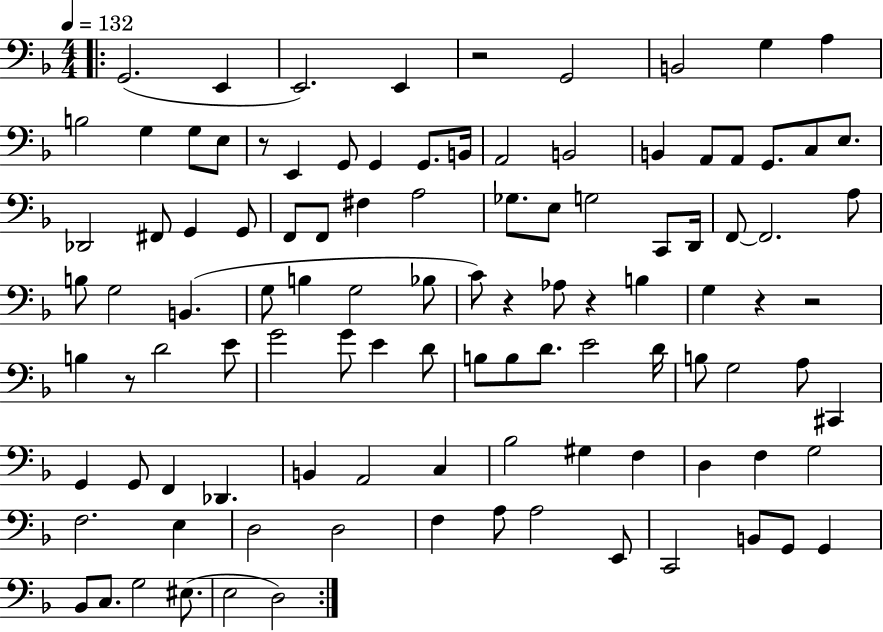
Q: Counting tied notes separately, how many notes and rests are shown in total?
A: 106